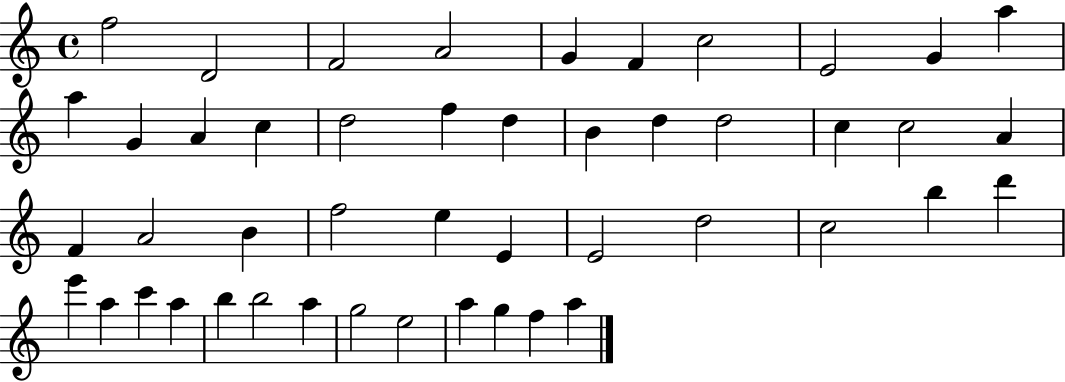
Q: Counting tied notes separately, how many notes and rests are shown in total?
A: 47